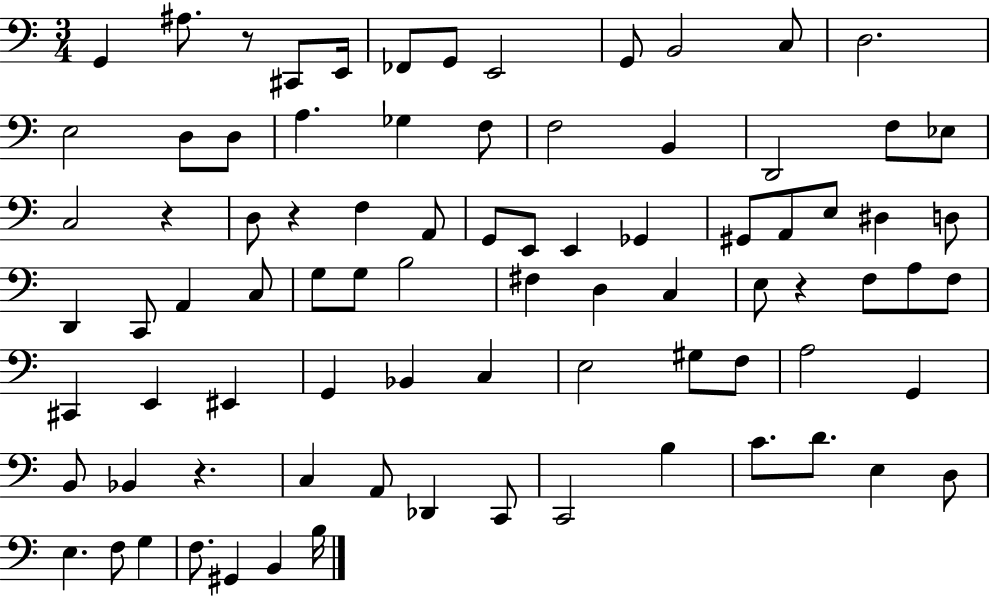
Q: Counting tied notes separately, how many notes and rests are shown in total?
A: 84